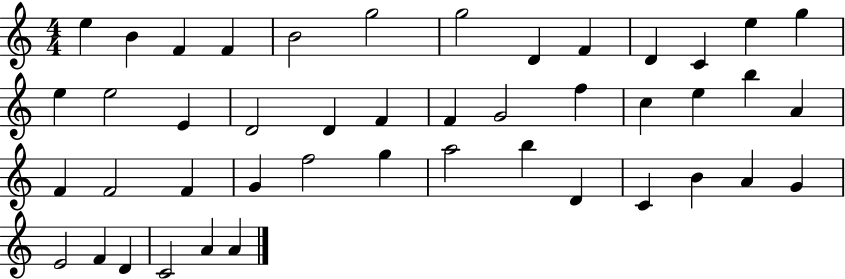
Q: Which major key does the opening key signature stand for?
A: C major